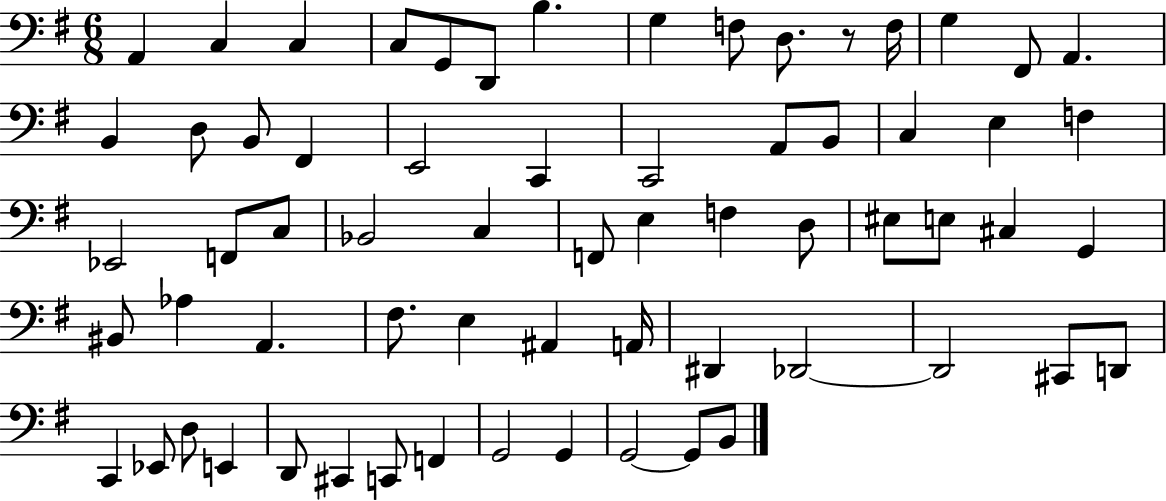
A2/q C3/q C3/q C3/e G2/e D2/e B3/q. G3/q F3/e D3/e. R/e F3/s G3/q F#2/e A2/q. B2/q D3/e B2/e F#2/q E2/h C2/q C2/h A2/e B2/e C3/q E3/q F3/q Eb2/h F2/e C3/e Bb2/h C3/q F2/e E3/q F3/q D3/e E#3/e E3/e C#3/q G2/q B#2/e Ab3/q A2/q. F#3/e. E3/q A#2/q A2/s D#2/q Db2/h Db2/h C#2/e D2/e C2/q Eb2/e D3/e E2/q D2/e C#2/q C2/e F2/q G2/h G2/q G2/h G2/e B2/e